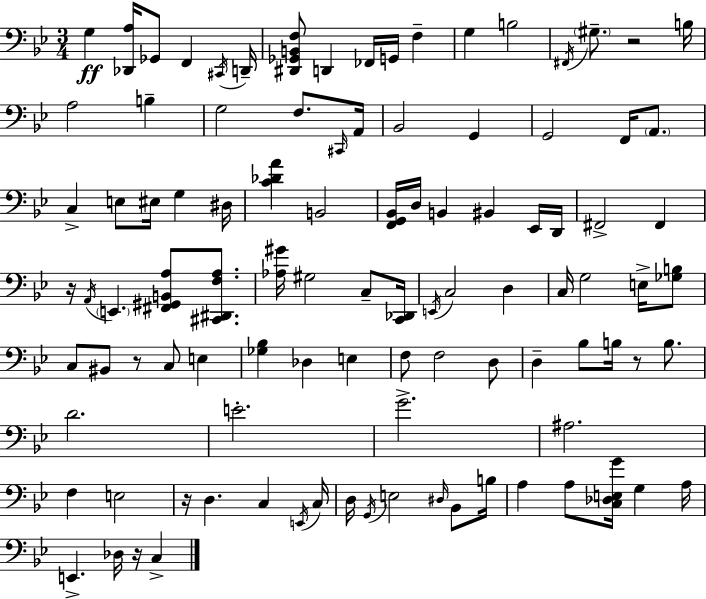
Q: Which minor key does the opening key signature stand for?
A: G minor